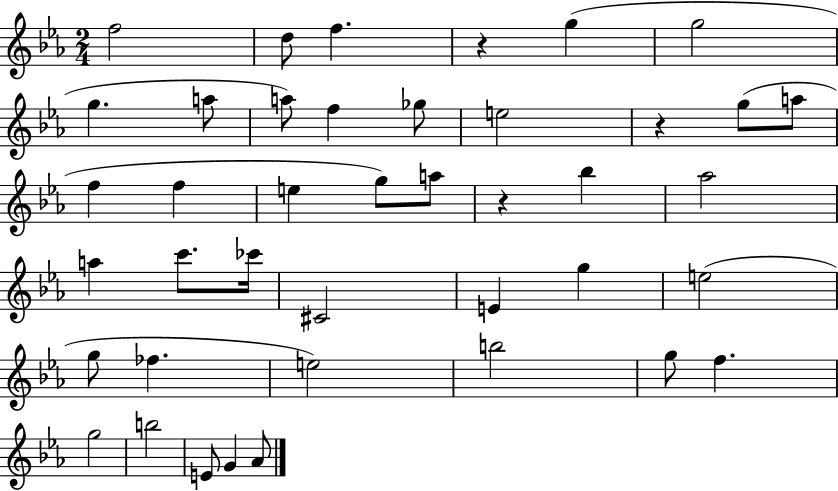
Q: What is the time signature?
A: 2/4